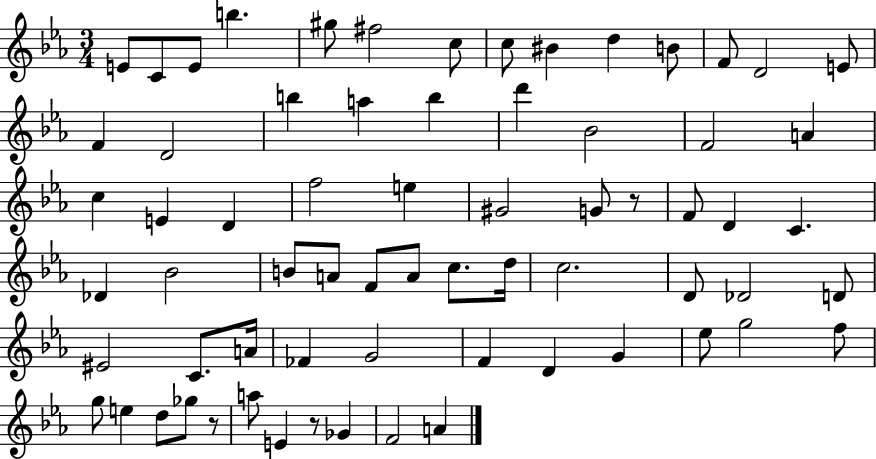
X:1
T:
M:3/4
L:1/8
K:Eb
=E C =E =b3 | ^g ^f4 c | c ^B2 d2 =B | F D4 =E |
F2 D4 | =b2 =a2 =b2 | d'2 B4 | F4 =A2 |
c2 =E2 D2 | f4 =e2 | ^G4 =G z | F D2 C3 |
_D2 B4 | =B =A F =A c3/2 d/2 | c6 | D _D4 =D |
^E4 C3/2 =A/2 | _F2 G4 | F2 D2 G2 | e g4 f |
g =e2 d _g z | =a =E2 z _G2 | F4 =A2 |]